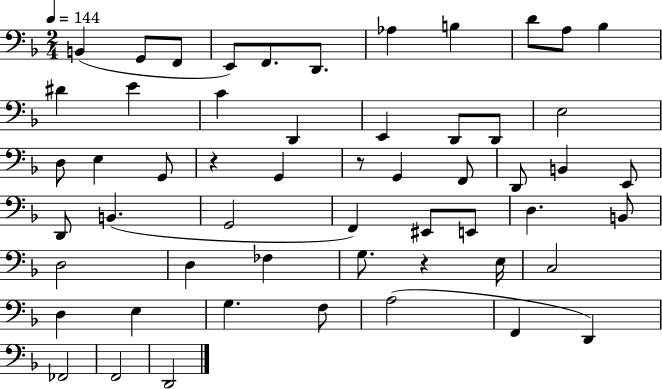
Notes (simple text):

B2/q G2/e F2/e E2/e F2/e. D2/e. Ab3/q B3/q D4/e A3/e Bb3/q D#4/q E4/q C4/q D2/q E2/q D2/e D2/e E3/h D3/e E3/q G2/e R/q G2/q R/e G2/q F2/e D2/e B2/q E2/e D2/e B2/q. G2/h F2/q E#2/e E2/e D3/q. B2/e D3/h D3/q Fb3/q G3/e. R/q E3/s C3/h D3/q E3/q G3/q. F3/e A3/h F2/q D2/q Fb2/h F2/h D2/h